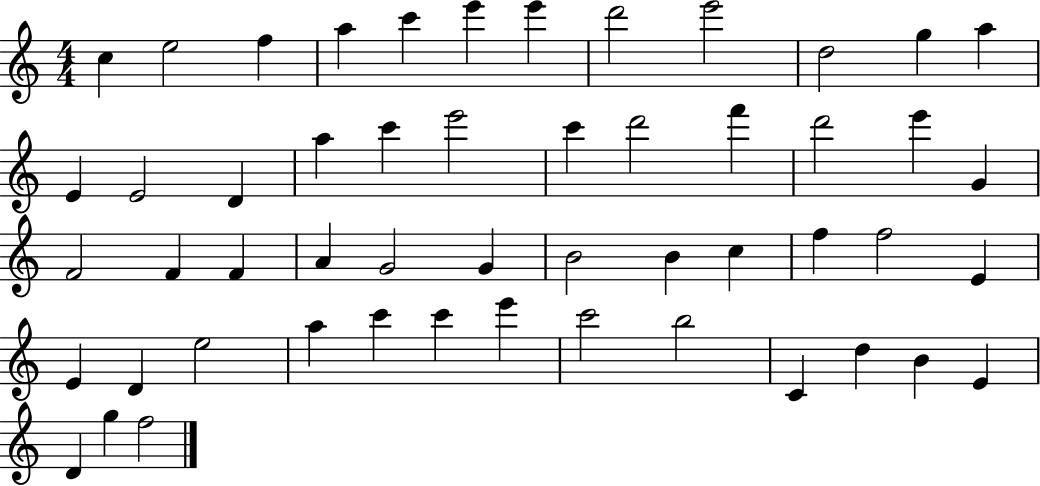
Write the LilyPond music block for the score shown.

{
  \clef treble
  \numericTimeSignature
  \time 4/4
  \key c \major
  c''4 e''2 f''4 | a''4 c'''4 e'''4 e'''4 | d'''2 e'''2 | d''2 g''4 a''4 | \break e'4 e'2 d'4 | a''4 c'''4 e'''2 | c'''4 d'''2 f'''4 | d'''2 e'''4 g'4 | \break f'2 f'4 f'4 | a'4 g'2 g'4 | b'2 b'4 c''4 | f''4 f''2 e'4 | \break e'4 d'4 e''2 | a''4 c'''4 c'''4 e'''4 | c'''2 b''2 | c'4 d''4 b'4 e'4 | \break d'4 g''4 f''2 | \bar "|."
}